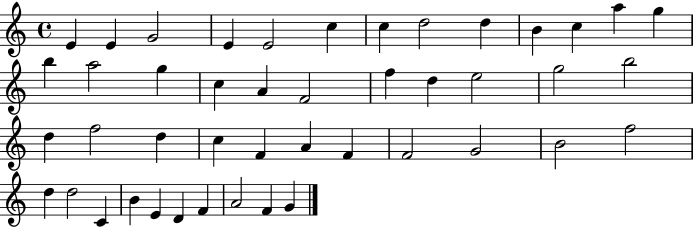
E4/q E4/q G4/h E4/q E4/h C5/q C5/q D5/h D5/q B4/q C5/q A5/q G5/q B5/q A5/h G5/q C5/q A4/q F4/h F5/q D5/q E5/h G5/h B5/h D5/q F5/h D5/q C5/q F4/q A4/q F4/q F4/h G4/h B4/h F5/h D5/q D5/h C4/q B4/q E4/q D4/q F4/q A4/h F4/q G4/q